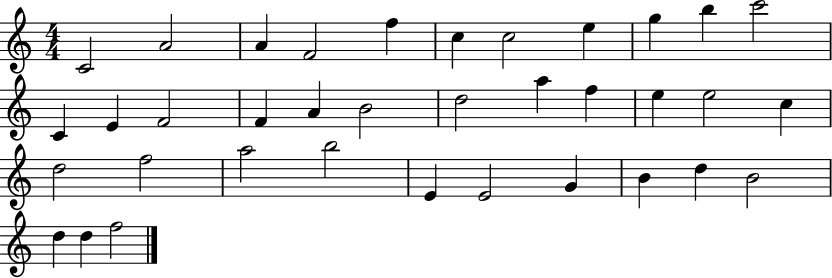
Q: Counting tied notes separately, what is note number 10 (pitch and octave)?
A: B5